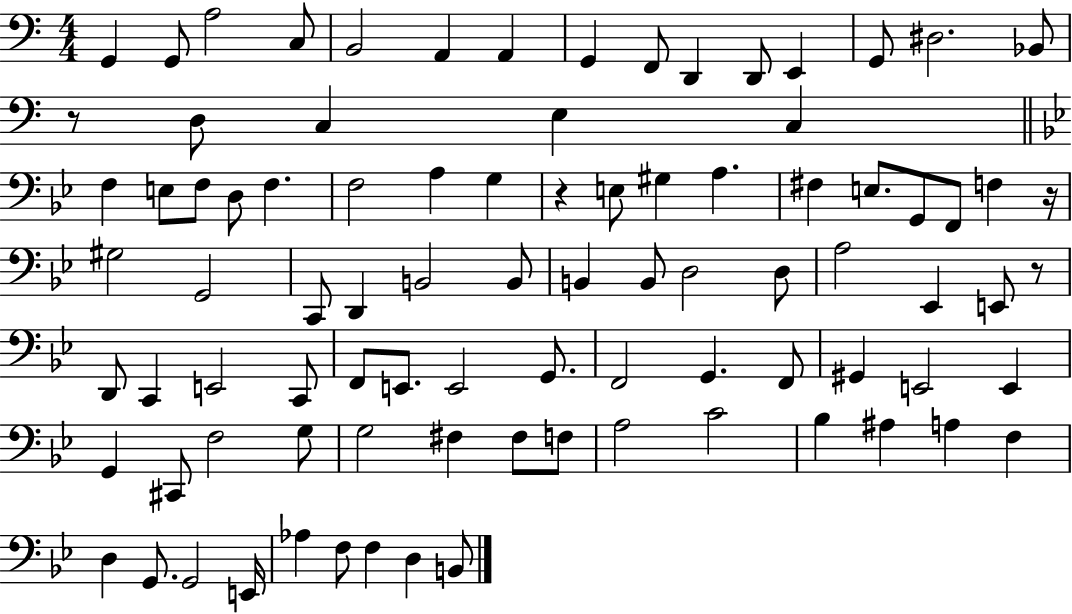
X:1
T:
M:4/4
L:1/8
K:C clef=bass
G,,2 G,, A,4 C, | B,,4 A,,2 A,,2 | G,,2 F,, D,,2 D,, E,,2 | G,, ^D,6 _B,, |
z D, C,2 E,2 C,2 ||
K:Gm clef=bass
F,2 =E, F, D, F,3 | F,4 A,2 G,2 | z2 =E, ^G,2 A,3 | ^F,2 =E,3/2 G,, =F,, =F,2 z/2 |
^G,4 =G,,4 | C,, D,,2 =B,,4 =B,, | =B,,2 =B,, D,4 D, | A,4 E,,2 =E,, z |
D,, C,,2 =E,,4 C,, | F,, =E,,3/2 =E,,4 G,,3/2 | F,,4 G,,3 F,, | ^G,,2 =E,,4 =E,,2 |
G,,2 ^C,, F,4 G, | G,4 ^F,2 ^F, =F, | A,4 C4 | B,2 ^A,2 =A,2 F,2 |
D,2 G,,3/2 G,,4 =E,,/2 | _A,2 F, F,2 D,2 =B,, |]